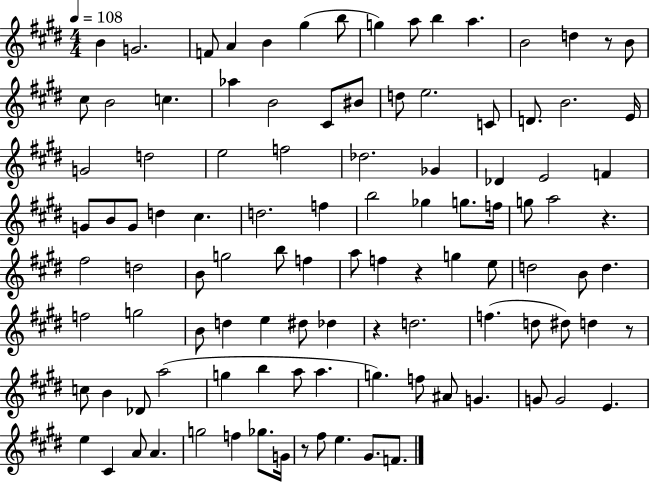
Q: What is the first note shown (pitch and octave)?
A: B4